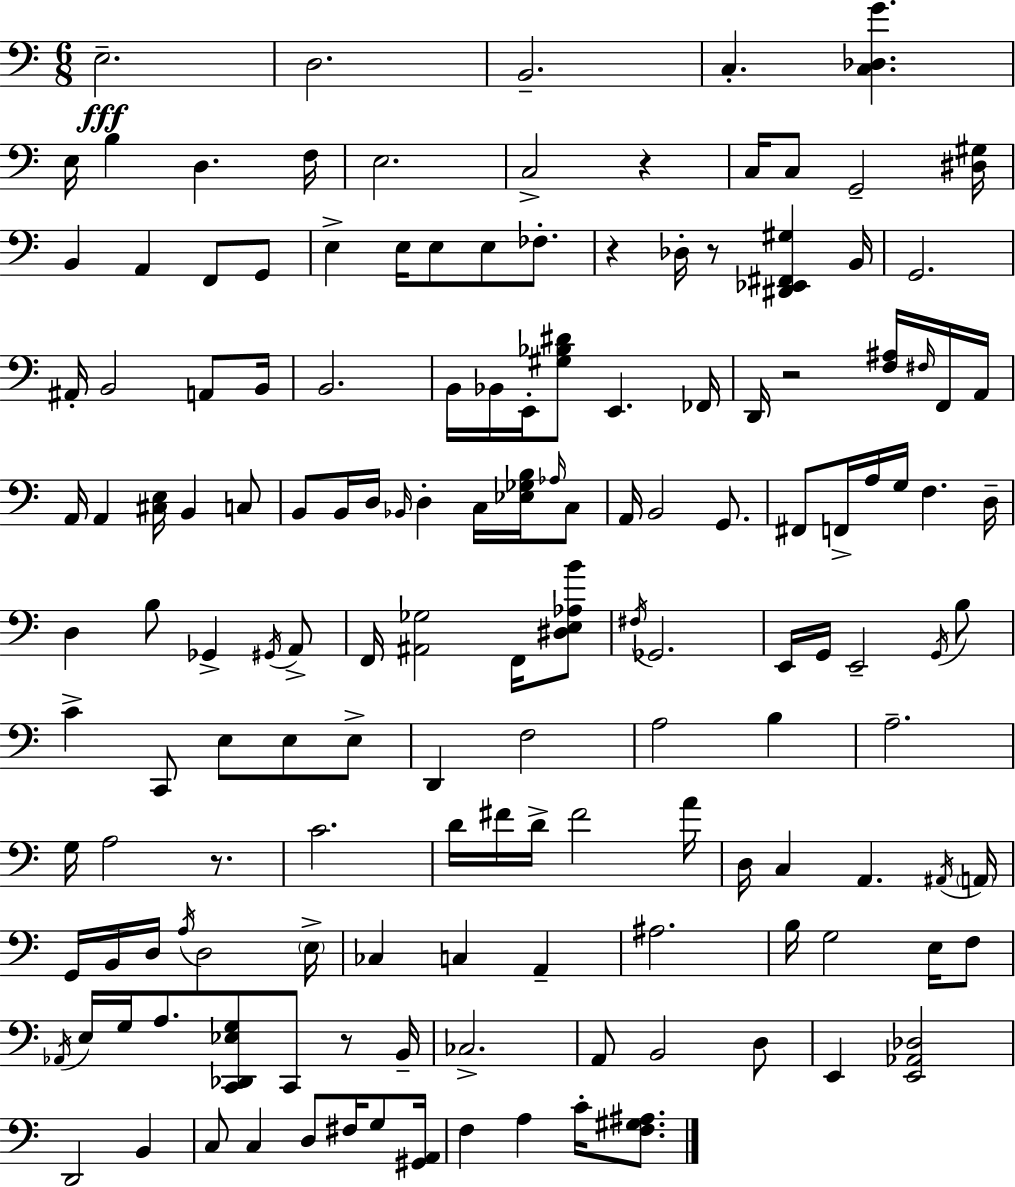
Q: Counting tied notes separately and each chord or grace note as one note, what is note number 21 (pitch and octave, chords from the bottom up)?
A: E3